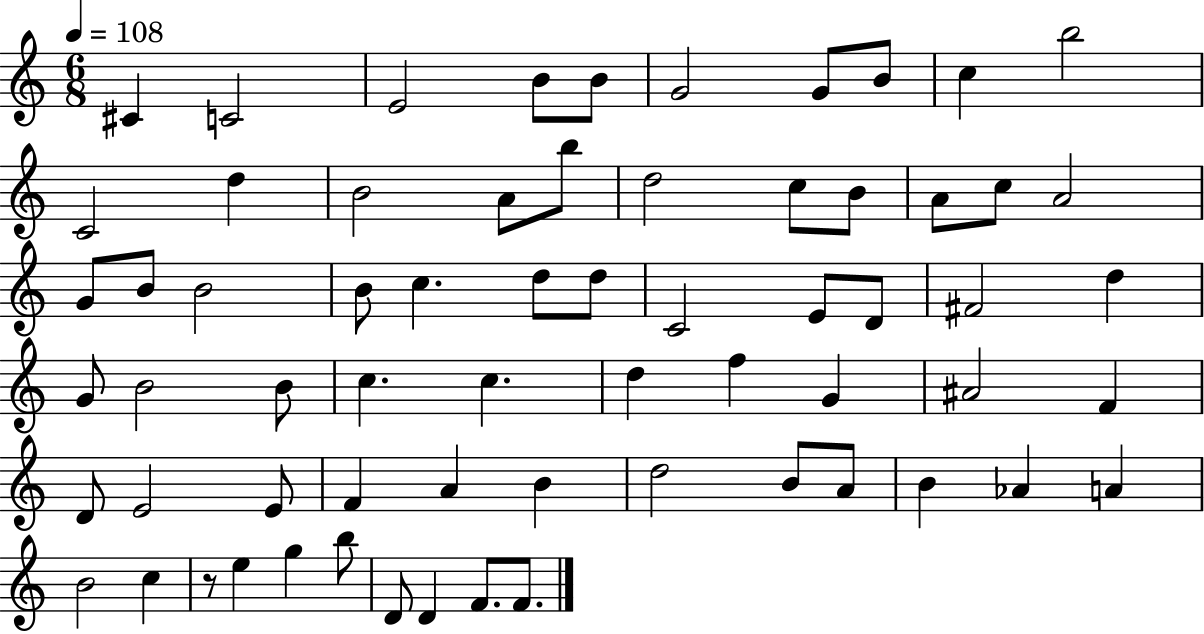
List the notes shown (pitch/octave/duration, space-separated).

C#4/q C4/h E4/h B4/e B4/e G4/h G4/e B4/e C5/q B5/h C4/h D5/q B4/h A4/e B5/e D5/h C5/e B4/e A4/e C5/e A4/h G4/e B4/e B4/h B4/e C5/q. D5/e D5/e C4/h E4/e D4/e F#4/h D5/q G4/e B4/h B4/e C5/q. C5/q. D5/q F5/q G4/q A#4/h F4/q D4/e E4/h E4/e F4/q A4/q B4/q D5/h B4/e A4/e B4/q Ab4/q A4/q B4/h C5/q R/e E5/q G5/q B5/e D4/e D4/q F4/e. F4/e.